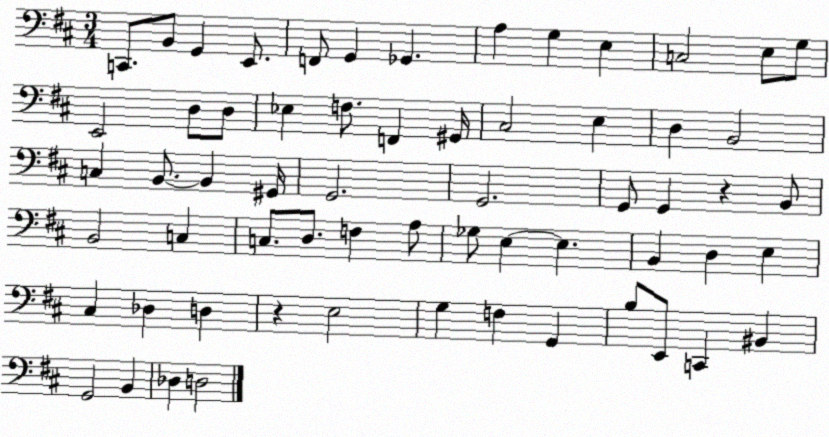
X:1
T:
M:3/4
L:1/8
K:D clef=bass
=C,,3/2 B,, G,,2 E,,3/2 | =F,, G,,2 _G,,3 | A,2 G,2 E,2 | =C,4 E, G, |
E,,4 D, D, | _E,2 =F,3/2 =F,,2 ^G,,/2 | C,4 E,2 | D,2 B,,4 |
=C,2 B,,3/2- B,,2 ^G,,/2 | G,,6 | G,,6 | G,, G,,2 z2 B,, |
B,,4 =C,2 | =C,3/2 D,3/2 =F,2 A, | _G, E,2- E,3 | B,,2 D,2 E,2 |
C,2 _D,2 =D,2 | z2 E,4 | G,2 =F,2 G,,2 | B, E,, =C,,2 ^B,,2 |
G,,4 B,,2 | _D,2 =D,4 |]